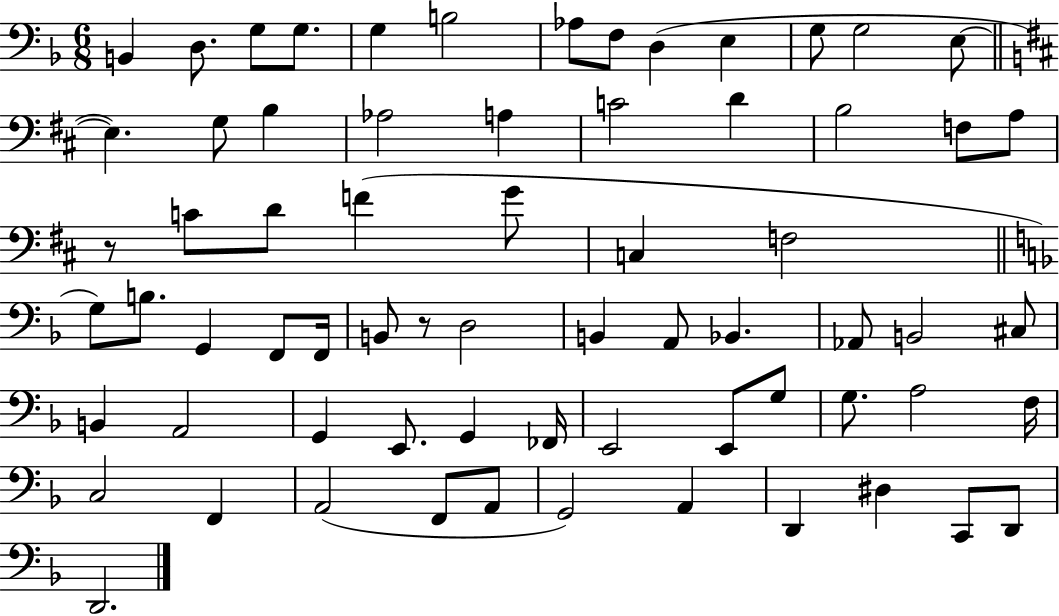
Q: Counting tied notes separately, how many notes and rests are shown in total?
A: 68